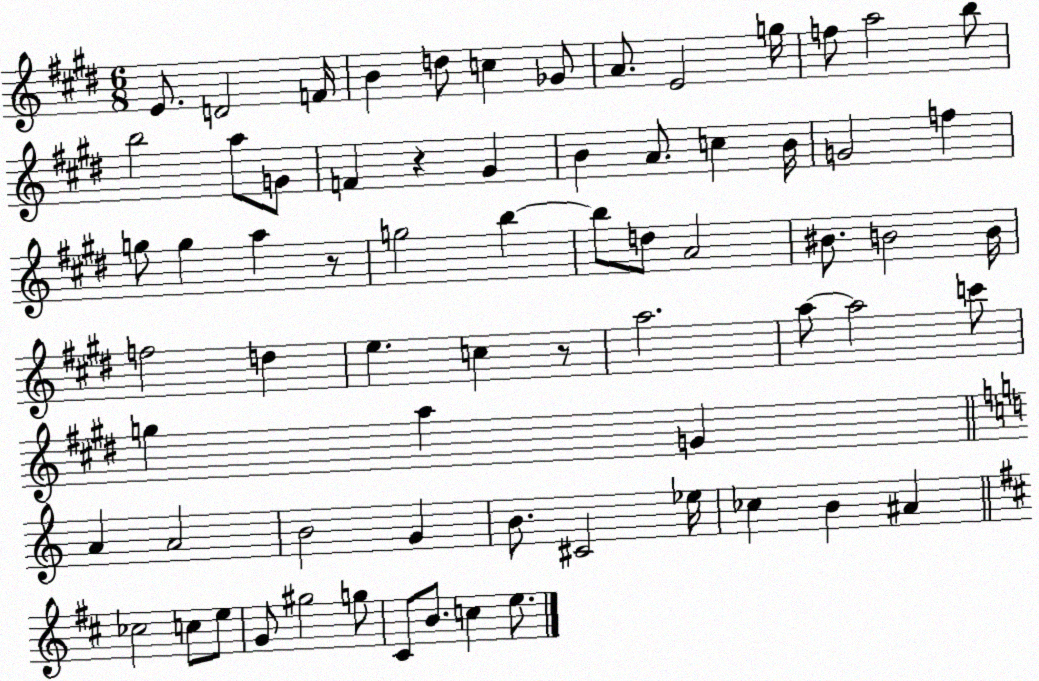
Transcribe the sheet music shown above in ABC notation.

X:1
T:
M:6/8
L:1/8
K:E
E3/2 =D4 =F/2 | B2 =d =c2 _G | A3/2 E4 =g/2 | =f a4 b |
b4 a =G | =F2 z2 G2 | B2 A3/2 =c2 B/2 | =G4 =f2 |
=g =g2 a2 z | =g4 b2- | b =d A4 | ^B3/2 =B4 =B/2 |
=f4 =d2 | e3 =c2 z | a6 | a- a4 =c' |
=g2 a2 =G2 ||
K:C
A2 A4 | B4 G2 | B3/2 ^C4 _e/2 | _c2 B2 ^A2 ||
K:Bm
_c4 =c e | G ^g4 =g | C B3/2 =c2 e3/2 |]